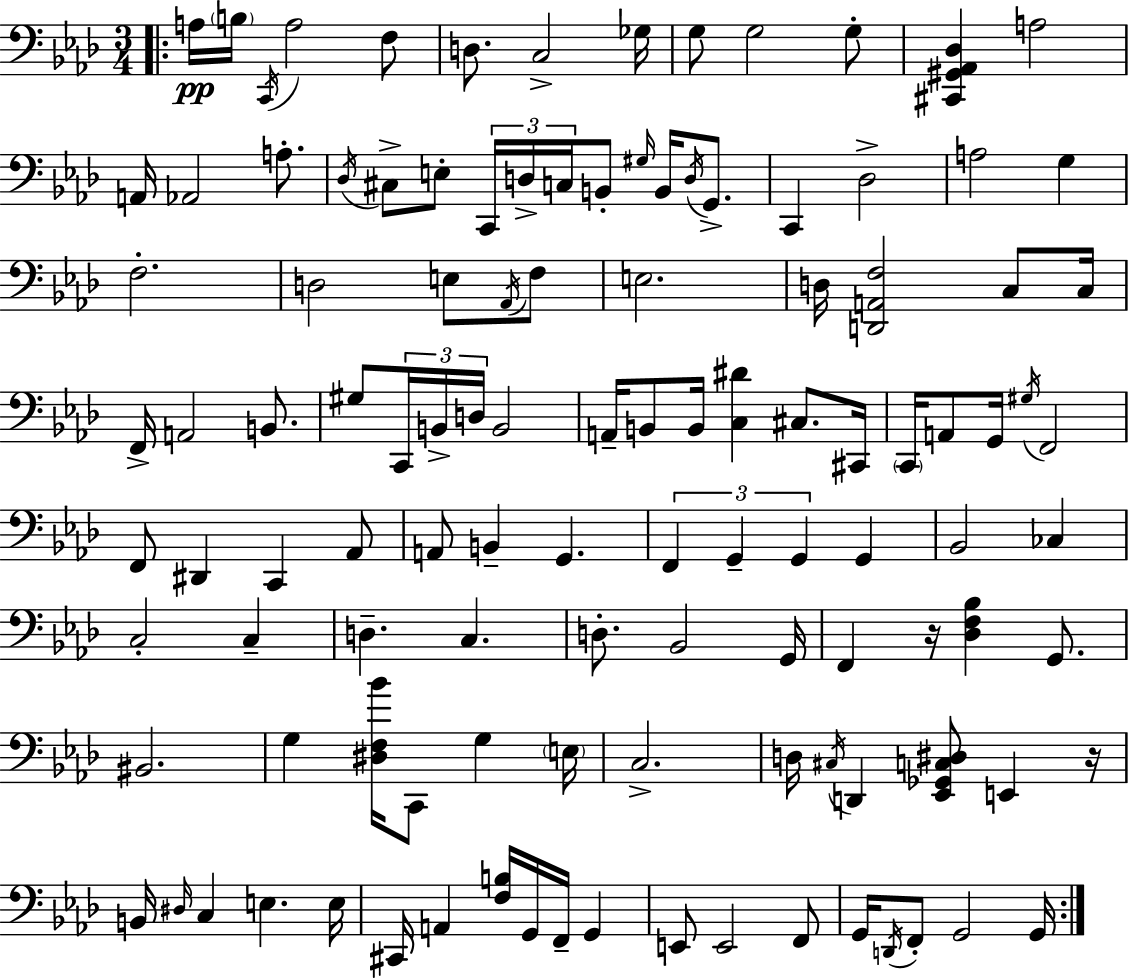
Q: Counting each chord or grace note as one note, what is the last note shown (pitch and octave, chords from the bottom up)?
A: G2